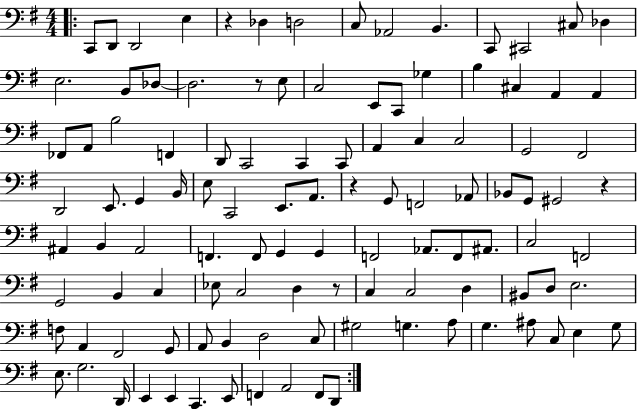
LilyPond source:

{
  \clef bass
  \numericTimeSignature
  \time 4/4
  \key g \major
  \repeat volta 2 { \bar ".|:" c,8 d,8 d,2 e4 | r4 des4 d2 | c8 aes,2 b,4. | c,8 cis,2 cis8 des4 | \break e2. b,8 des8~ | des2. r8 e8 | c2 e,8 c,8 ges4 | b4 cis4 a,4 a,4 | \break fes,8 a,8 b2 f,4 | d,8 c,2 c,4 c,8 | a,4 c4 c2 | g,2 fis,2 | \break d,2 e,8. g,4 b,16 | e8 c,2 e,8. a,8. | r4 g,8 f,2 aes,8 | bes,8 g,8 gis,2 r4 | \break ais,4 b,4 ais,2 | f,4. f,8 g,4 g,4 | f,2 aes,8. f,8 ais,8. | c2 f,2 | \break g,2 b,4 c4 | ees8 c2 d4 r8 | c4 c2 d4 | bis,8 d8 e2. | \break f8 a,4 fis,2 g,8 | a,8 b,4 d2 c8 | gis2 g4. a8 | g4. ais8 c8 e4 g8 | \break e8. g2. d,16 | e,4 e,4 c,4. e,8 | f,4 a,2 f,8 d,8 | }
}